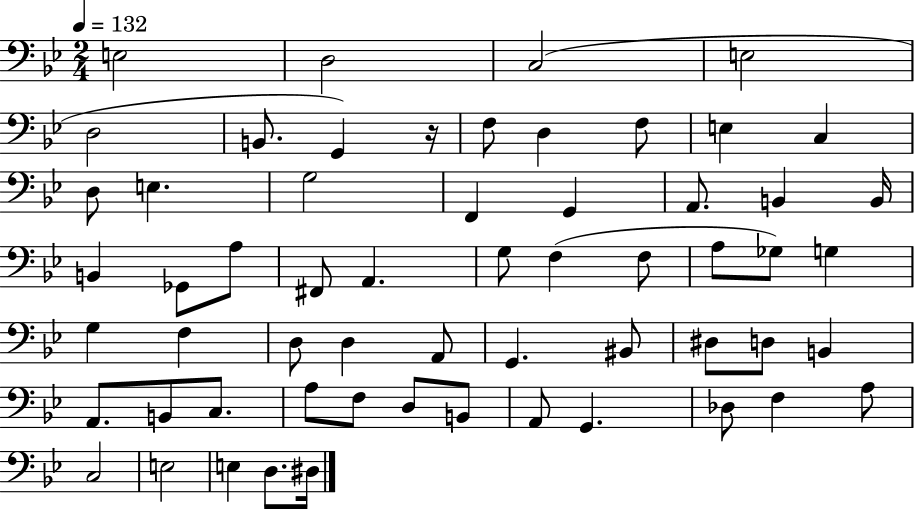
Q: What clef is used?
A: bass